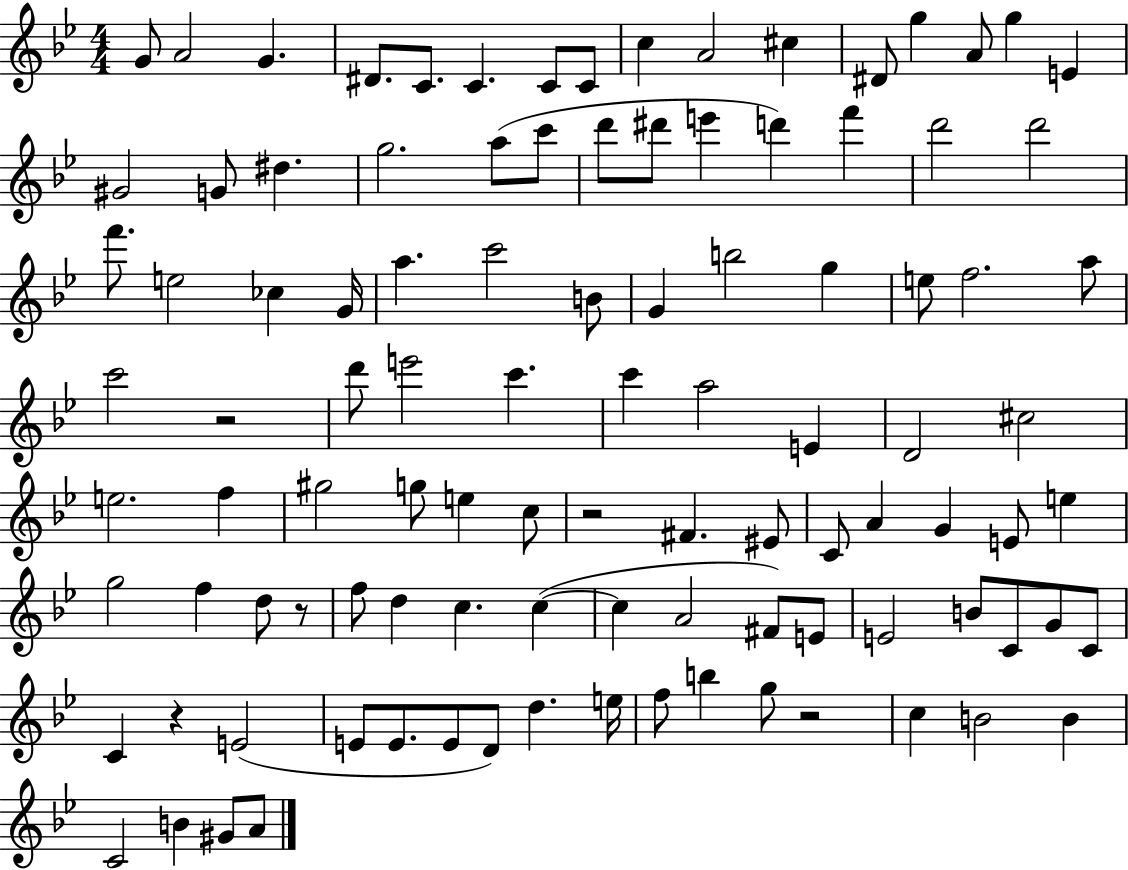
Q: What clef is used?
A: treble